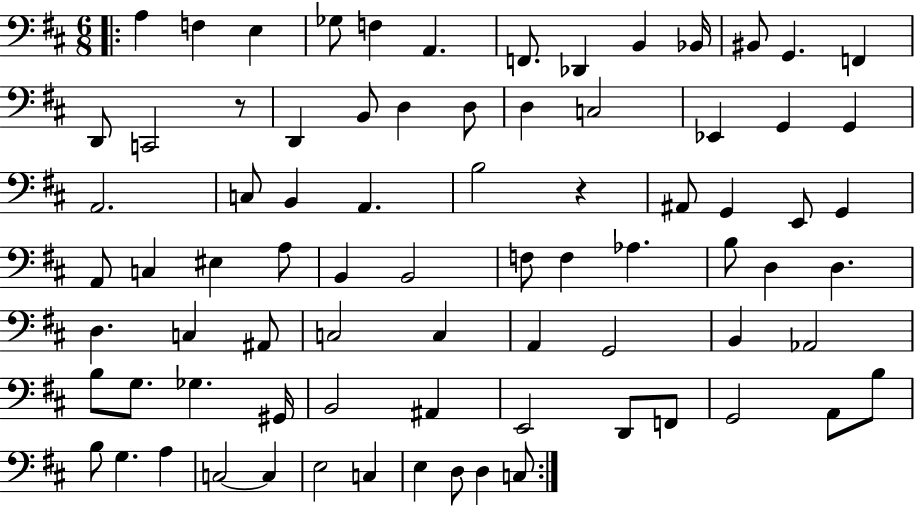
X:1
T:
M:6/8
L:1/8
K:D clef=bass
|: A,2 =F,2 E,2 | _G, =F,2 A,,3 | =F,,3/2 _D,,2 B,,2 _B,,/2 | ^B,, G,,3 =F,,2 |
D,, =C,,4 z | D,,2 B,, D,2 D, | D,2 =C,4 | _E,,2 G,,2 G,,2 |
A,,6 | =C, B,,2 A,,3 | B,4 z2 | ^A,, G,,2 E,, G,,2 |
A,, =C,2 ^E,2 A, | B,,2 B,,4 | =F, =F,2 _A,3 | B, D,2 D,3 |
D,3 =C,2 ^A,, | =C,4 =C,2 | A,,2 G,,4 | B,,2 _A,,4 |
B, G,3/2 _G,3 ^G,,/2 | B,,4 ^A,,2 | E,,4 D,, =F,, | G,,4 A,, B, |
B, G,3 A,2 | =C,4- =C,2 | E,4 =C,2 | E,2 D, D,2 =C, :|